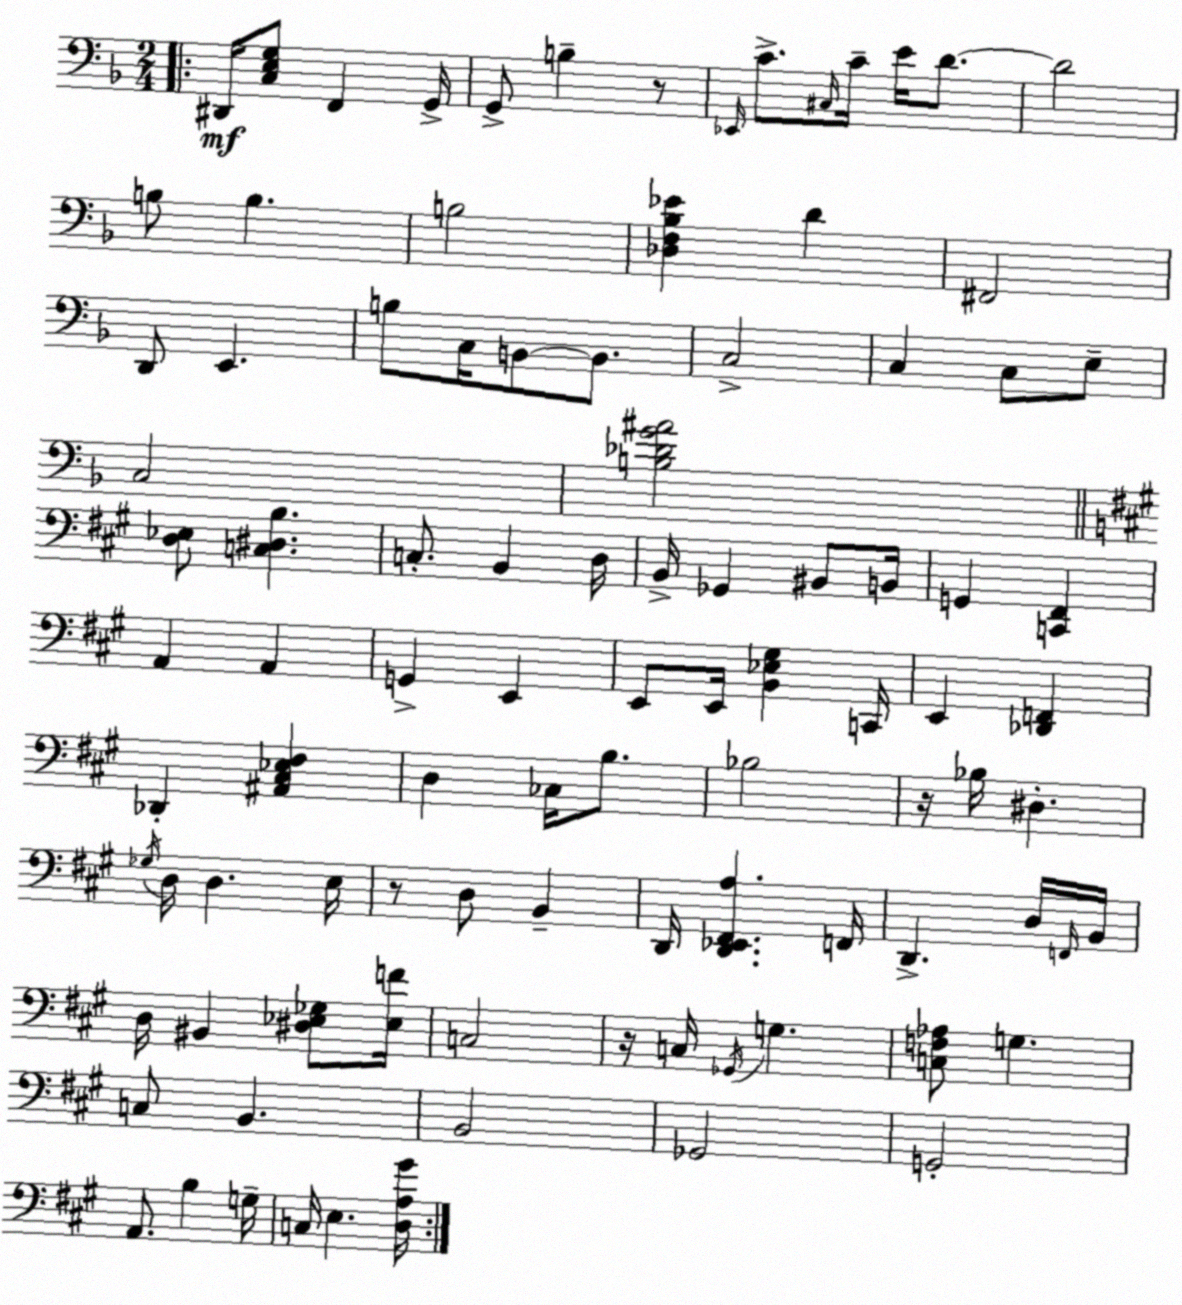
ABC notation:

X:1
T:
M:2/4
L:1/8
K:Dm clef=bass
|: !mf!^D,,/2 [C,E,G,] F,,2 !accent!G,,/2 | !accent!G,, !tenuto!=B,2 z | {_E,,/2} !accent!C3/2 {^C,/2} !tenuto!=C/2 =E/2 D3/2- | D4 |
=B, =B,3 | =B,4 | [_D,F,B,_E]2 =D2 | ^F,,4 |
D,, E,,3 | =B, C,/2 =B,,- =B,,3/2 | !accent!C,4 | C,2 C, !tenuto!E, |
C,4 | [=B,_DG^A]4 ||
K:A clef=bass
[D,_E,] [=C,^D,B,]3 | .=C,3/2 B,,2 D,/2 | !accent!B,,/2 _G,,2 ^B,, =B,,/2 | =G,,2 [=C,,F,,]2 |
A,,2 A,,2 | !accent!=G,,2 E,,2 | E,, E,,/2 [B,,_E,G,]2 =C,,/2 | E,,2 [_D,,=F,,]2 |
._D,,2 [^A,,C,_E,F,]2 | D,2 _C,/2 B,3/2 | _B,4 | z/2 _B,/2 .^D,3 |
{/_G,/2} D,/2 D,3 E,/2 | z D, !tenuto!B,,2 | D,,/2 [D,,_E,,F,,A,]3 =F,,/2 | !accent!D,,3 D,/2 {=F,,/2} B,,/2 |
D,/2 ^B,,2 [^D,_E,_G,] [_E,=F]/2 | =C,4 | z/2 =C,/2 {/_G,,/2} =G,3 | [=C,=F,_A,] =G,3 |
=C, B,,3 | B,,4 | _G,,4 | .=G,,4 |
A,,3/2 B,2 !tenuto!=G,/2 | =C,/2 E,3 [D,A,G]/2 :|